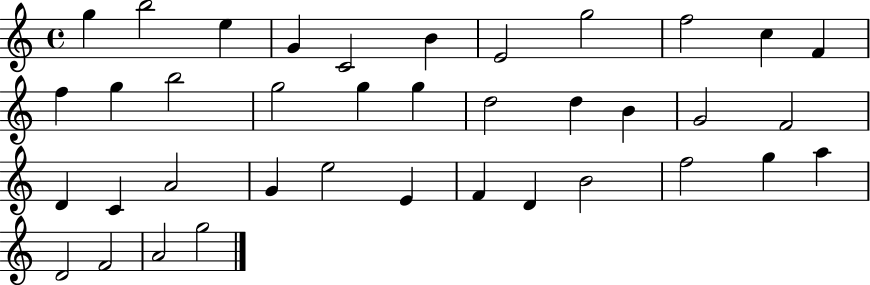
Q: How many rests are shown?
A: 0